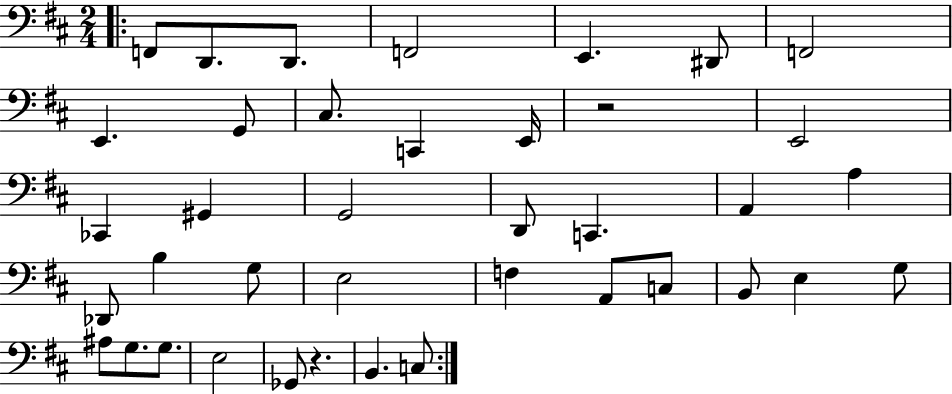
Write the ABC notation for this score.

X:1
T:
M:2/4
L:1/8
K:D clef=bass
|: =F,, D,,3/2 D,,3/2 | =F,,4 | E,,3 ^D,, | =F,,4 |
E,,3 G,, | C,3/2 =C,,2 E,,/2 | z4 | E,,4 |
_C,,2 ^G,,2 | G,,4 | D,, =C,,3 | A,,2 A,2 |
_D,, B,2 G, | E,4 | =F,2 A,, =C, | B,, E,2 G, |
^A, G,3/2 G,3/2 | E,4 | _G,, z3 | B,,3 =C, :|